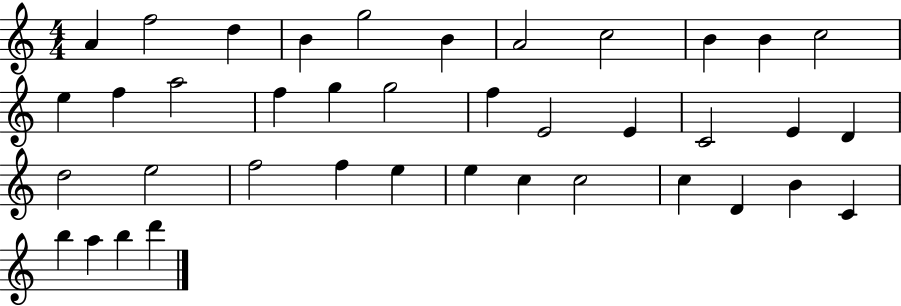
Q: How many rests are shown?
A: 0